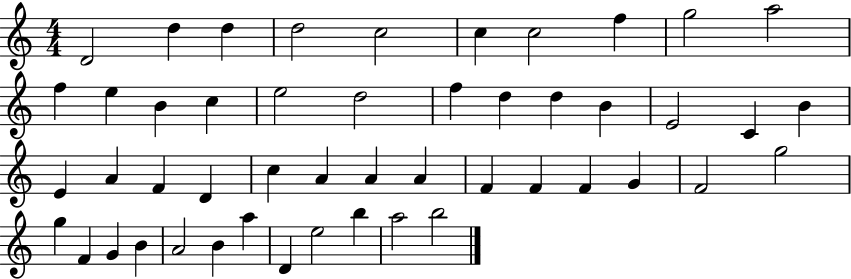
D4/h D5/q D5/q D5/h C5/h C5/q C5/h F5/q G5/h A5/h F5/q E5/q B4/q C5/q E5/h D5/h F5/q D5/q D5/q B4/q E4/h C4/q B4/q E4/q A4/q F4/q D4/q C5/q A4/q A4/q A4/q F4/q F4/q F4/q G4/q F4/h G5/h G5/q F4/q G4/q B4/q A4/h B4/q A5/q D4/q E5/h B5/q A5/h B5/h